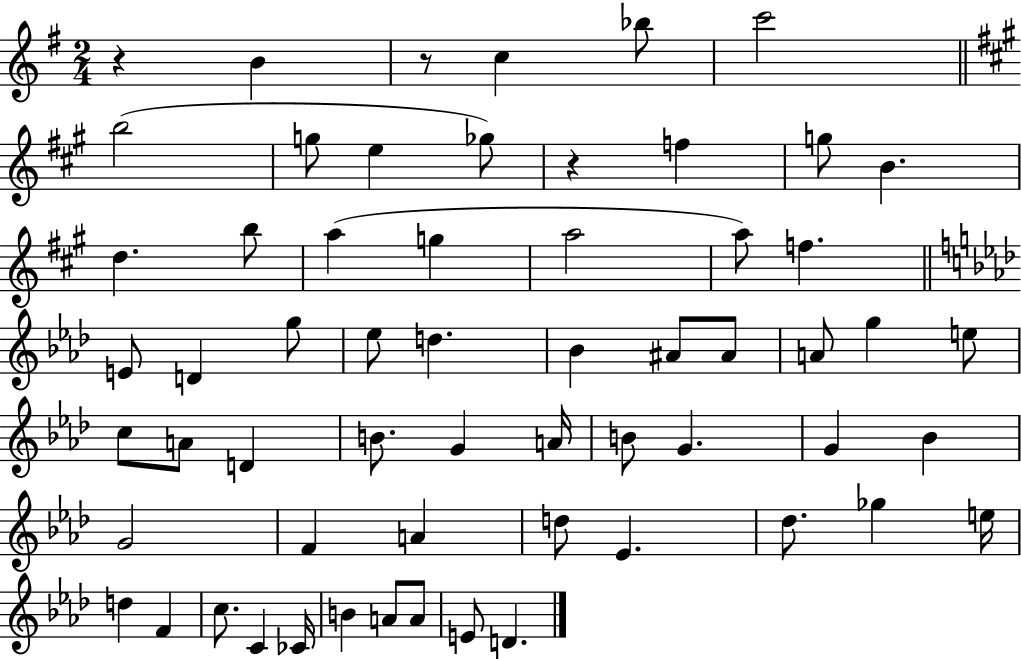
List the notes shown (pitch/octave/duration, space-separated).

R/q B4/q R/e C5/q Bb5/e C6/h B5/h G5/e E5/q Gb5/e R/q F5/q G5/e B4/q. D5/q. B5/e A5/q G5/q A5/h A5/e F5/q. E4/e D4/q G5/e Eb5/e D5/q. Bb4/q A#4/e A#4/e A4/e G5/q E5/e C5/e A4/e D4/q B4/e. G4/q A4/s B4/e G4/q. G4/q Bb4/q G4/h F4/q A4/q D5/e Eb4/q. Db5/e. Gb5/q E5/s D5/q F4/q C5/e. C4/q Cb4/s B4/q A4/e A4/e E4/e D4/q.